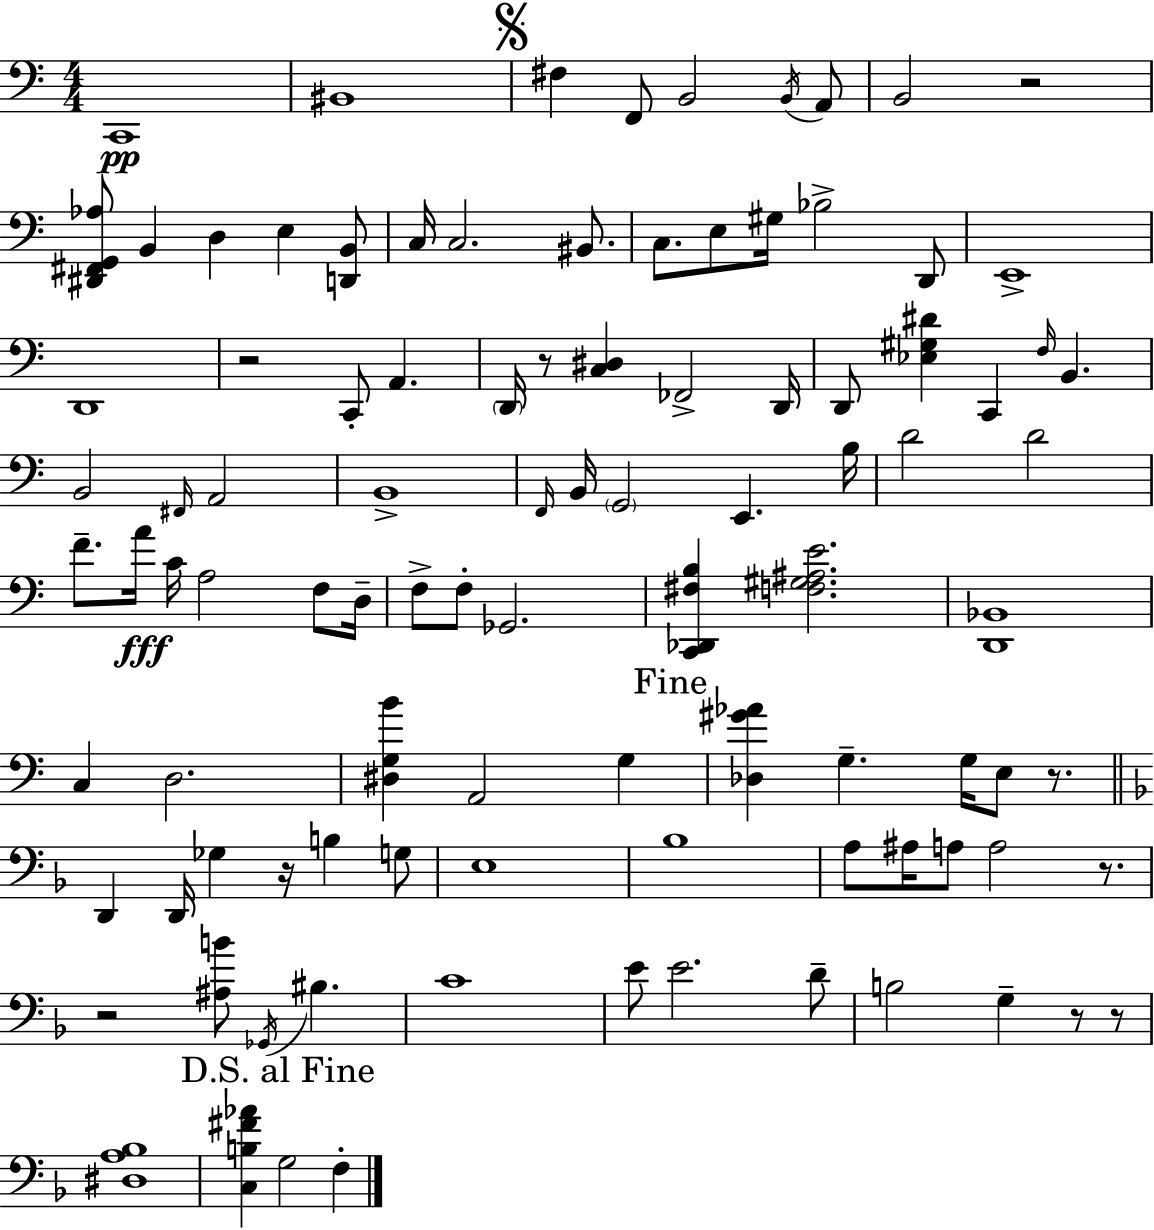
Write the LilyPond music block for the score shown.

{
  \clef bass
  \numericTimeSignature
  \time 4/4
  \key a \minor
  c,1\pp | bis,1 | \mark \markup { \musicglyph "scripts.segno" } fis4 f,8 b,2 \acciaccatura { b,16 } a,8 | b,2 r2 | \break <dis, fis, g, aes>8 b,4 d4 e4 <d, b,>8 | c16 c2. bis,8. | c8. e8 gis16 bes2-> d,8 | e,1-> | \break d,1 | r2 c,8-. a,4. | \parenthesize d,16 r8 <c dis>4 fes,2-> d,16 | d,8 <ees gis dis'>4 c,4 \grace { f16 } b,4. | \break b,2 \grace { fis,16 } a,2 | b,1-> | \grace { f,16 } b,16 \parenthesize g,2 e,4. b16 | d'2 d'2 | \break f'8.-- a'16\fff c'16 a2 f8 d16-- | f8-> f8-. ges,2. | <c, des, fis b>4 <f gis ais e'>2. | <d, bes,>1 | \break c4 d2. | <dis g b'>4 a,2 g4 | \once \override Score.RehearsalMark.break-visibility = #begin-of-line-invisible \once \override Score.RehearsalMark.self-alignment-X = #RIGHT \mark "Fine" <des gis' aes'>4 g4.-- g16 e8 r8. | \bar "||" \break \key d \minor d,4 d,16 ges4 r16 b4 g8 | e1 | bes1 | a8 ais16 a8 a2 r8. | \break r2 <ais b'>8 \acciaccatura { ges,16 } bis4. | c'1 | e'8 e'2. d'8-- | b2 g4-- r8 r8 | \break <dis a bes>1 | <c b fis' aes'>4 g2 f4-. | \once \override Score.RehearsalMark.break-visibility = #begin-of-line-invisible \once \override Score.RehearsalMark.self-alignment-X = #RIGHT \mark "D.S. al Fine" \bar "|."
}